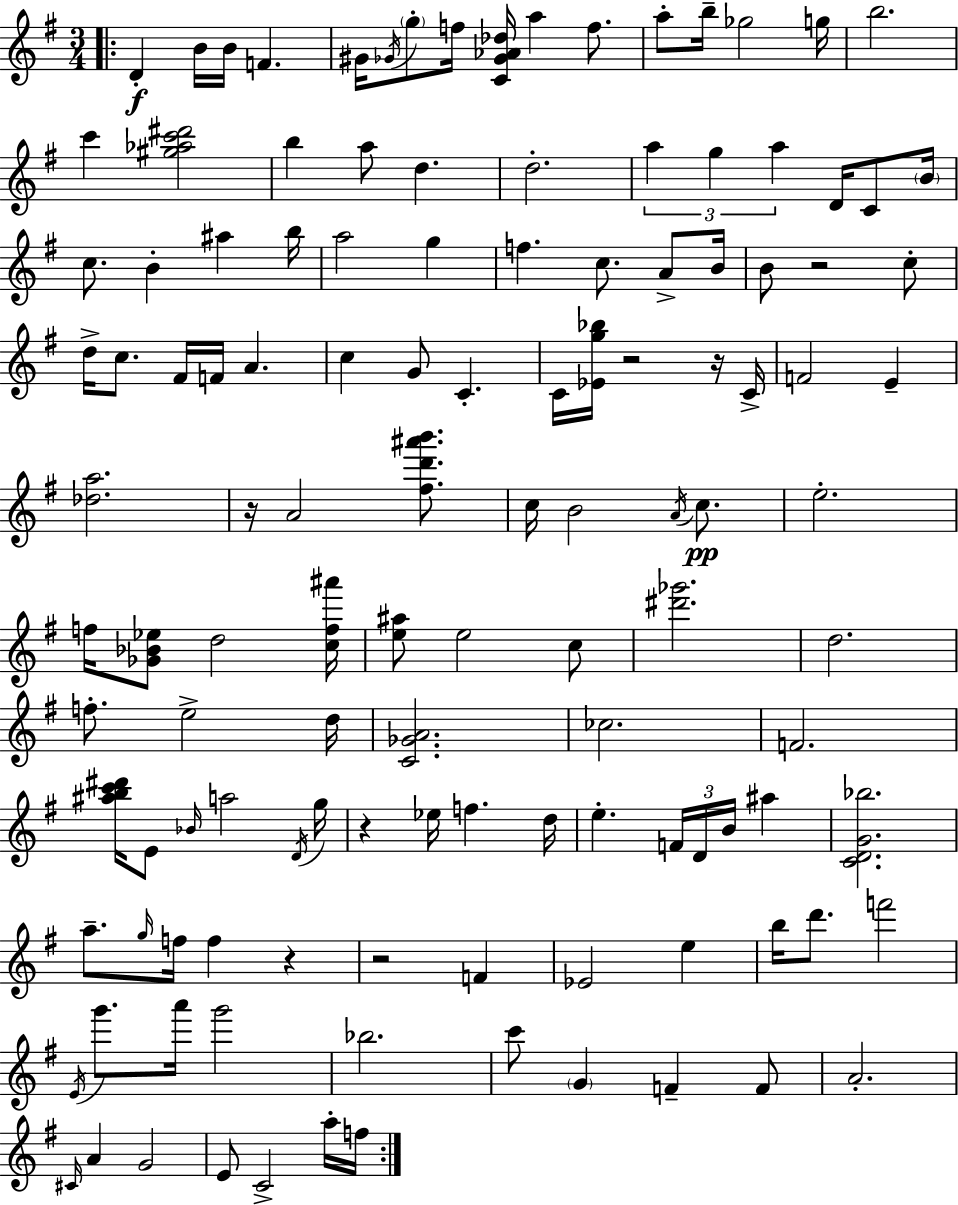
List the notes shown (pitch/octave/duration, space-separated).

D4/q B4/s B4/s F4/q. G#4/s {Gb4/s} G5/e F5/s [C4,Gb4,Ab4,Db5]/s A5/q F5/e. A5/e B5/s Gb5/h G5/s B5/h. C6/q [G#5,Ab5,C6,D#6]/h B5/q A5/e D5/q. D5/h. 3(A5/q G5/q A5/q) D4/s C4/e B4/s C5/e. B4/q A#5/q B5/s A5/h G5/q F5/q. C5/e. A4/e B4/s B4/e R/h C5/e D5/s C5/e. F#4/s F4/s A4/q. C5/q G4/e C4/q. C4/s [Eb4,G5,Bb5]/s R/h R/s C4/s F4/h E4/q [Db5,A5]/h. R/s A4/h [F#5,D6,A#6,B6]/e. C5/s B4/h {A4/s} C5/e. E5/h. F5/s [Gb4,Bb4,Eb5]/e D5/h [C5,F5,A#6]/s [E5,A#5]/e E5/h C5/e [D#6,Gb6]/h. D5/h. F5/e. E5/h D5/s [C4,Gb4,A4]/h. Cb5/h. F4/h. [A#5,B5,C6,D#6]/s E4/e {Bb4/s} A5/h {D4/s} G5/s R/q Eb5/s F5/q. D5/s E5/q. 3(F4/s D4/s B4/s) A#5/q [C4,D4,G4,Bb5]/h. A5/e. {G5/s} F5/s F5/q R/q R/h F4/q Eb4/h E5/q B5/s D6/e. F6/h {E4/s} G6/e. A6/s G6/h Bb5/h. C6/e G4/q F4/q F4/e A4/h. {C#4/s} A4/q G4/h E4/e C4/h A5/s F5/s